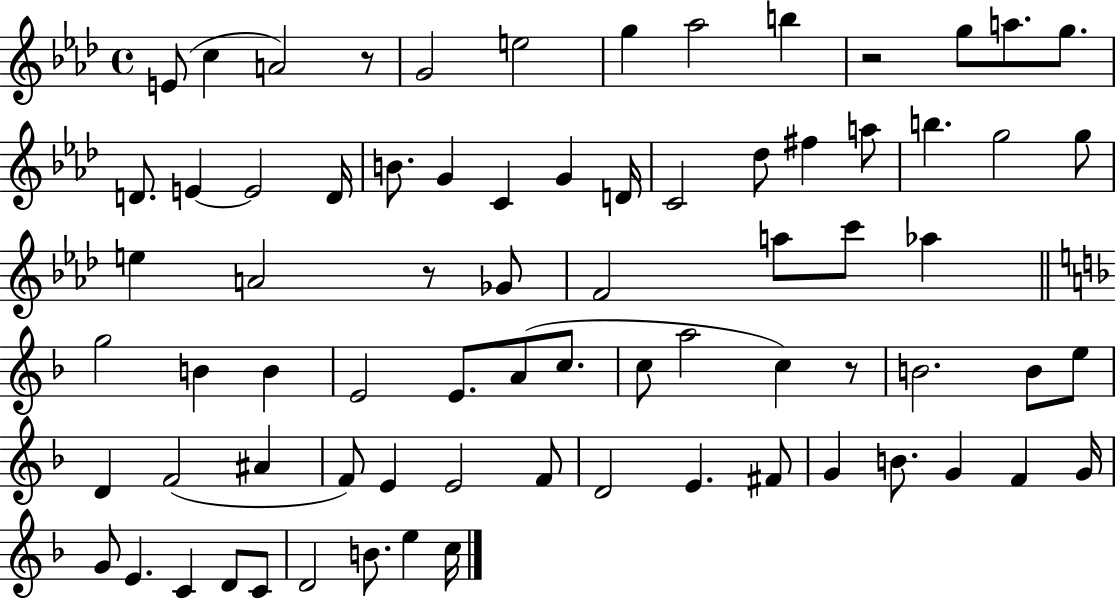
X:1
T:
M:C
L:1/8
K:Ab
(=E c2 =A4) z | G4 =e4 | g2 a4 =b2 | z4 g =a3/2 g3/2 |
=D3/2 =E2- =E4 =D/2 | =B3/2 G2 C2 G2 =D/2 | C4 d ^f2 =a | =b3 g4 g |
=e2 =A4 z _G | F4 =a c' _a2 ||
K:F
g4 =B2 =B2 | E4 E3/2 (A c3/2 | c a4 c2) z | =B6 =B e |
D2 (F4 ^A2 | F) E2 E4 F | D4 E3 ^F | G2 =B3/2 G2 F2 G/2 |
G E3 C2 D C | D4 =B3/2 e2 c/2 |]